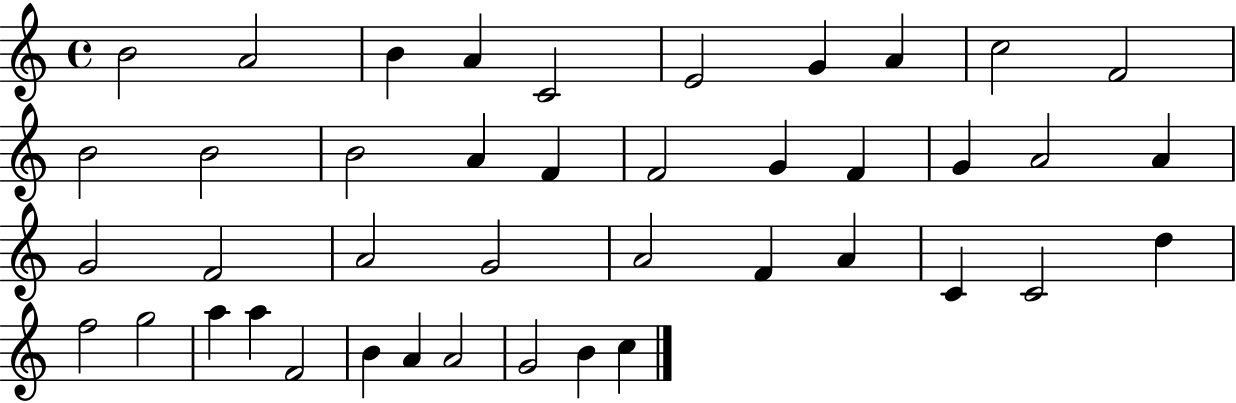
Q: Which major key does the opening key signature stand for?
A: C major